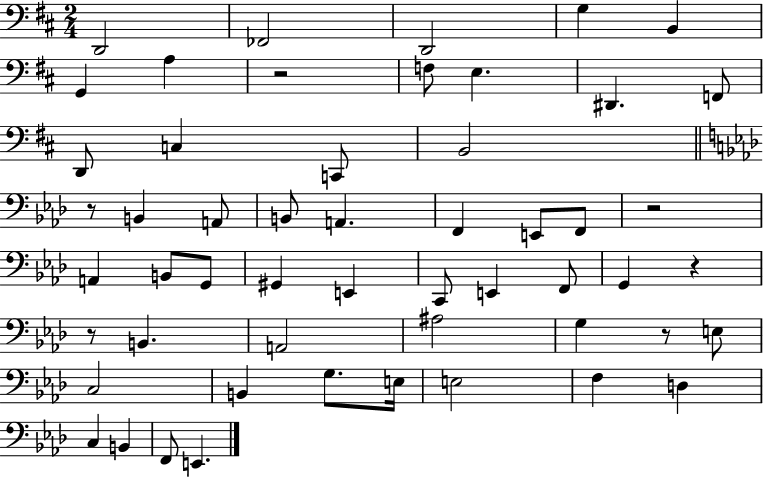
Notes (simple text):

D2/h Fb2/h D2/h G3/q B2/q G2/q A3/q R/h F3/e E3/q. D#2/q. F2/e D2/e C3/q C2/e B2/h R/e B2/q A2/e B2/e A2/q. F2/q E2/e F2/e R/h A2/q B2/e G2/e G#2/q E2/q C2/e E2/q F2/e G2/q R/q R/e B2/q. A2/h A#3/h G3/q R/e E3/e C3/h B2/q G3/e. E3/s E3/h F3/q D3/q C3/q B2/q F2/e E2/q.